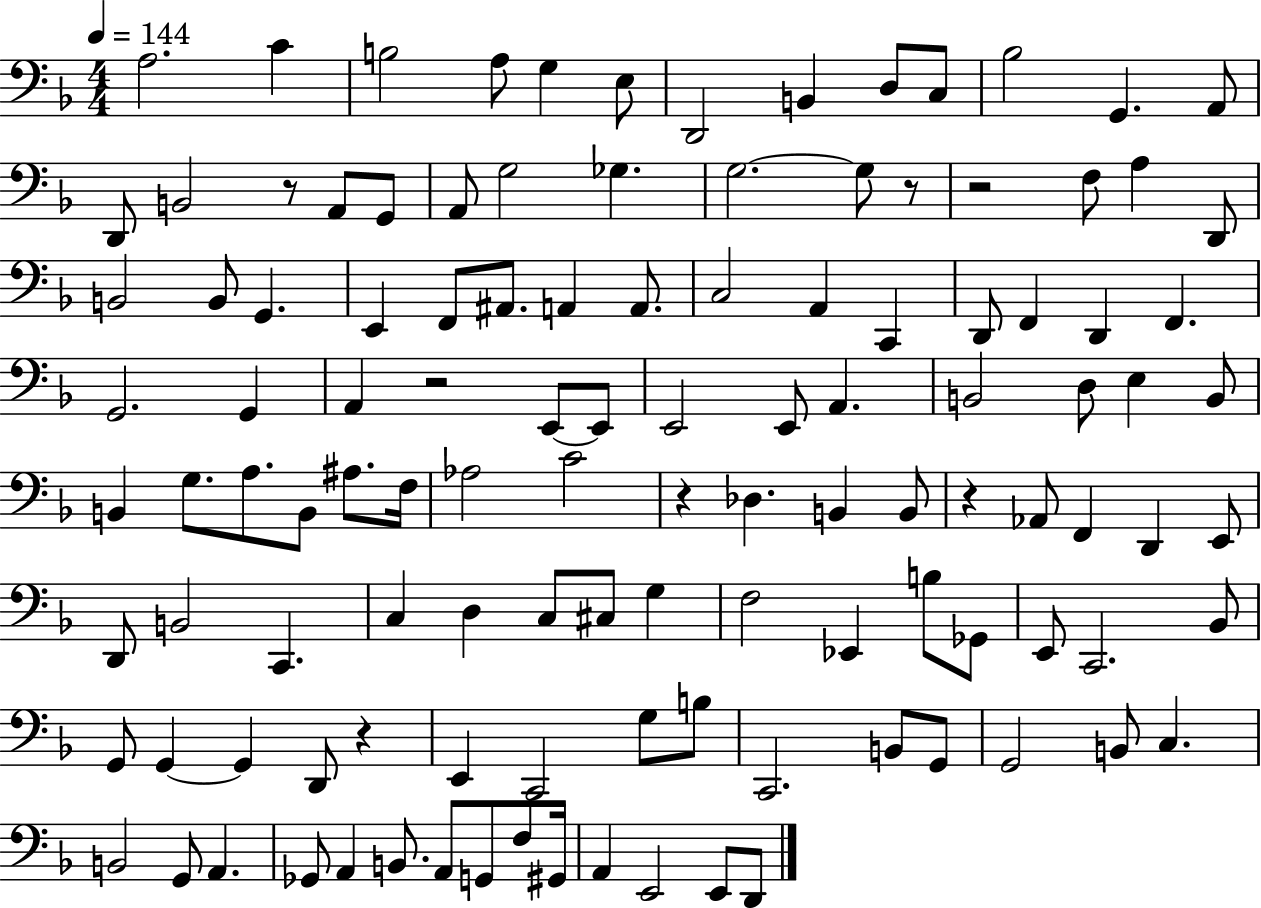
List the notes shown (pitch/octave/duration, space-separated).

A3/h. C4/q B3/h A3/e G3/q E3/e D2/h B2/q D3/e C3/e Bb3/h G2/q. A2/e D2/e B2/h R/e A2/e G2/e A2/e G3/h Gb3/q. G3/h. G3/e R/e R/h F3/e A3/q D2/e B2/h B2/e G2/q. E2/q F2/e A#2/e. A2/q A2/e. C3/h A2/q C2/q D2/e F2/q D2/q F2/q. G2/h. G2/q A2/q R/h E2/e E2/e E2/h E2/e A2/q. B2/h D3/e E3/q B2/e B2/q G3/e. A3/e. B2/e A#3/e. F3/s Ab3/h C4/h R/q Db3/q. B2/q B2/e R/q Ab2/e F2/q D2/q E2/e D2/e B2/h C2/q. C3/q D3/q C3/e C#3/e G3/q F3/h Eb2/q B3/e Gb2/e E2/e C2/h. Bb2/e G2/e G2/q G2/q D2/e R/q E2/q C2/h G3/e B3/e C2/h. B2/e G2/e G2/h B2/e C3/q. B2/h G2/e A2/q. Gb2/e A2/q B2/e. A2/e G2/e F3/e G#2/s A2/q E2/h E2/e D2/e